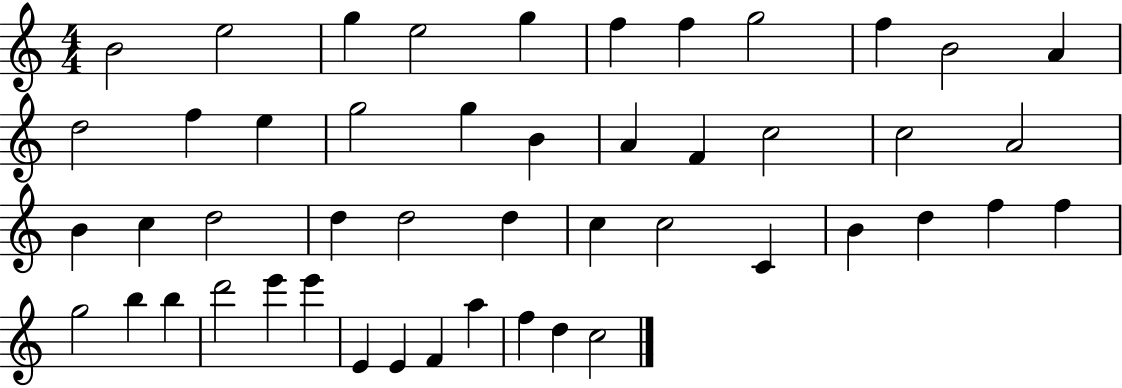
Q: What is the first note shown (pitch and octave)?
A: B4